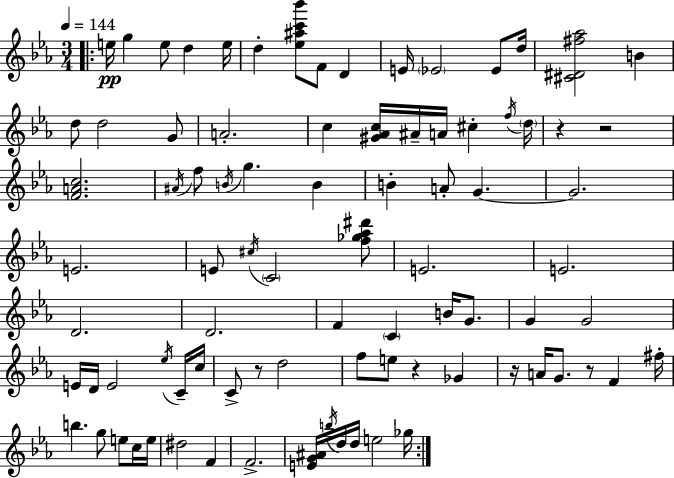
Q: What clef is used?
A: treble